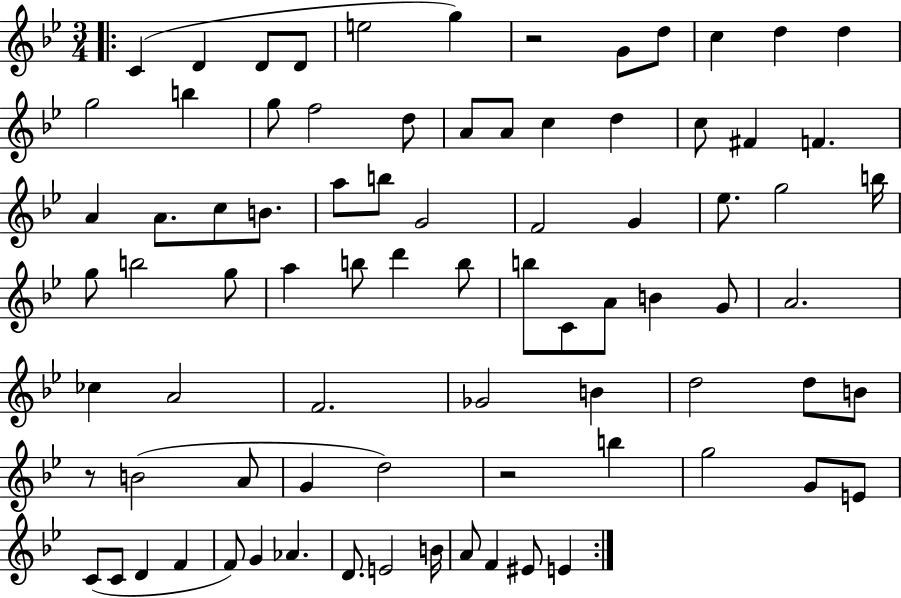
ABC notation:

X:1
T:
M:3/4
L:1/8
K:Bb
|: (C2 D2 D D | =e4 g2) | z4 G d | c2 d2 d2 |
g4 =b2 | g f4 d | A A c2 d2 | c ^F2 =F3 |
A2 A3/2 c =B3/2 | a =b G4 | F4 G2 | e3/2 g4 =b/2 |
g =b4 g | a2 =b d'2 =b | =b C A =B2 G | A6 |
_c2 A4 | F6 | _G4 =B2 | d4 d =B |
z (=B4 A | G2 d4) | z4 =b2 | g4 G =E |
(C C D2 F2 | F) G2 _A3 | D3/2 =E4 =B/2 | A F2 ^E =E2 :|